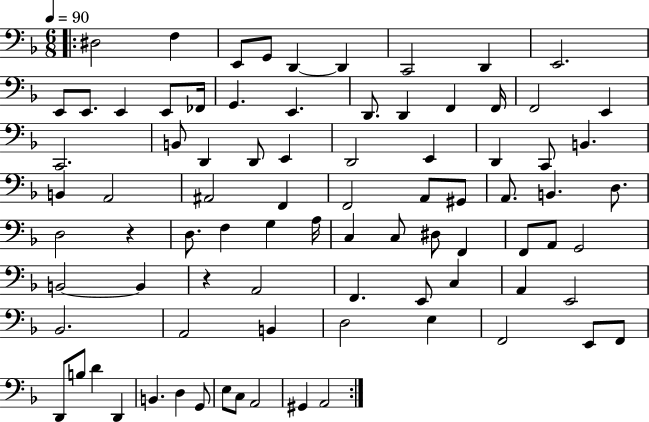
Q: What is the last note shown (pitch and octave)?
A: A2